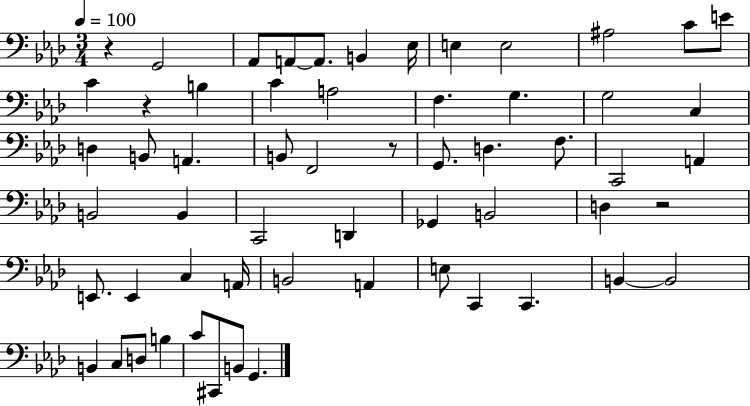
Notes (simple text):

R/q G2/h Ab2/e A2/e A2/e. B2/q Eb3/s E3/q E3/h A#3/h C4/e E4/e C4/q R/q B3/q C4/q A3/h F3/q. G3/q. G3/h C3/q D3/q B2/e A2/q. B2/e F2/h R/e G2/e. D3/q. F3/e. C2/h A2/q B2/h B2/q C2/h D2/q Gb2/q B2/h D3/q R/h E2/e. E2/q C3/q A2/s B2/h A2/q E3/e C2/q C2/q. B2/q B2/h B2/q C3/e D3/e B3/q C4/e C#2/e B2/e G2/q.